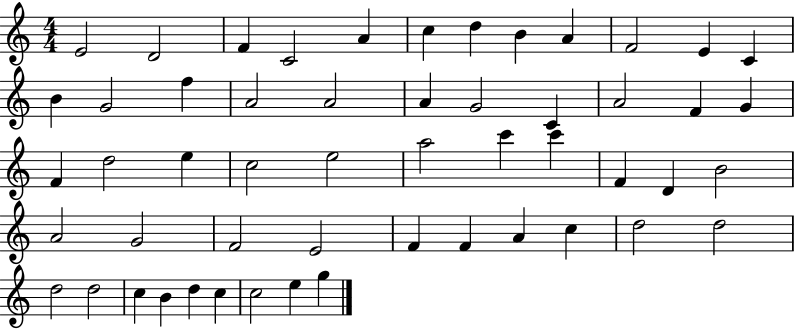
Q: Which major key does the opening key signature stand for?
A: C major